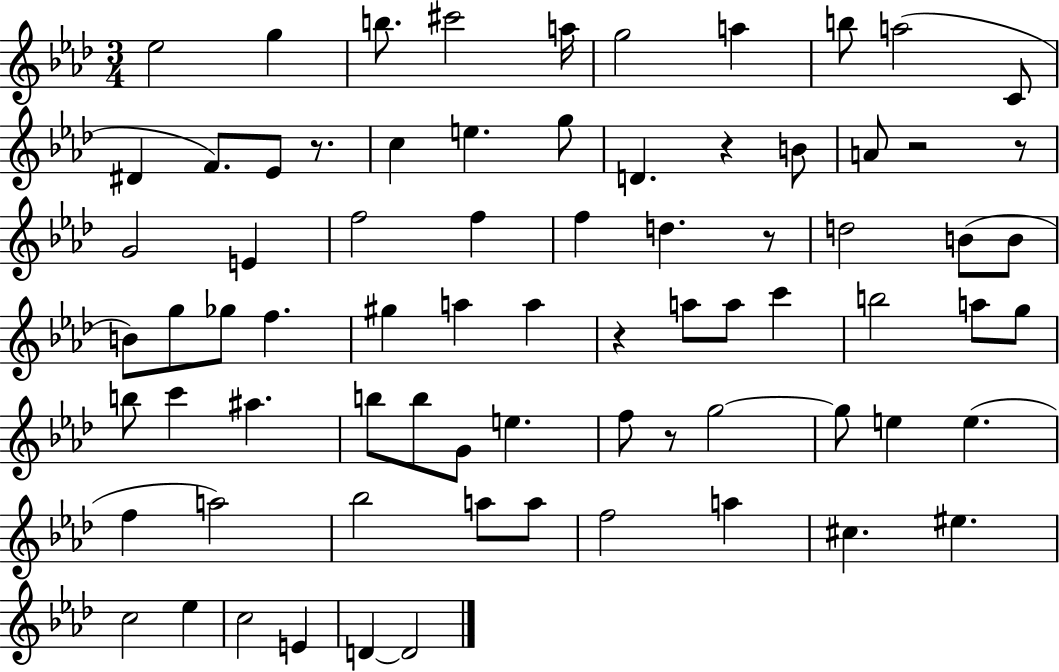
X:1
T:
M:3/4
L:1/8
K:Ab
e4 g2 | =b3/2 ^c'4 =a/2 | g4 =a2 | =b (=a4 C |
^D2 F3/2) E z3/2 | c2 =e3 g | =D3 z2 =B | =A z4 z |
G4 =E2 | f4 f2 | f2 =d3 z | =d4 (=B =B |
=B) g _g f3 | ^g2 =a2 =a2 | z2 =a =a c'2 | =b4 =a g |
=b c'2 ^a3 | =b =b G =e3 | f z g4- | g =e2 (=e3 |
f2 =a4) | b4 =a =a | f4 =a2 | ^c3 ^e3 |
c4 e2 | c4 =E2 | =D2- =D4 |]